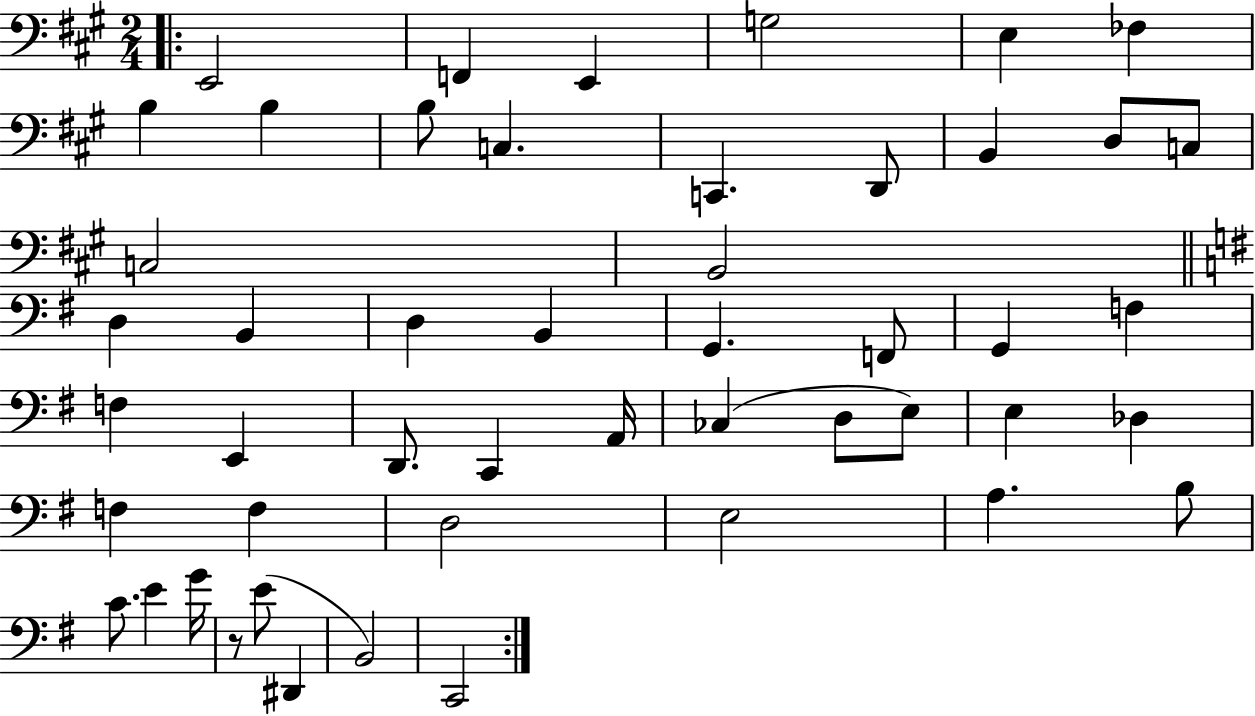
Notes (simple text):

E2/h F2/q E2/q G3/h E3/q Fb3/q B3/q B3/q B3/e C3/q. C2/q. D2/e B2/q D3/e C3/e C3/h B2/h D3/q B2/q D3/q B2/q G2/q. F2/e G2/q F3/q F3/q E2/q D2/e. C2/q A2/s Cb3/q D3/e E3/e E3/q Db3/q F3/q F3/q D3/h E3/h A3/q. B3/e C4/e. E4/q G4/s R/e E4/e D#2/q B2/h C2/h